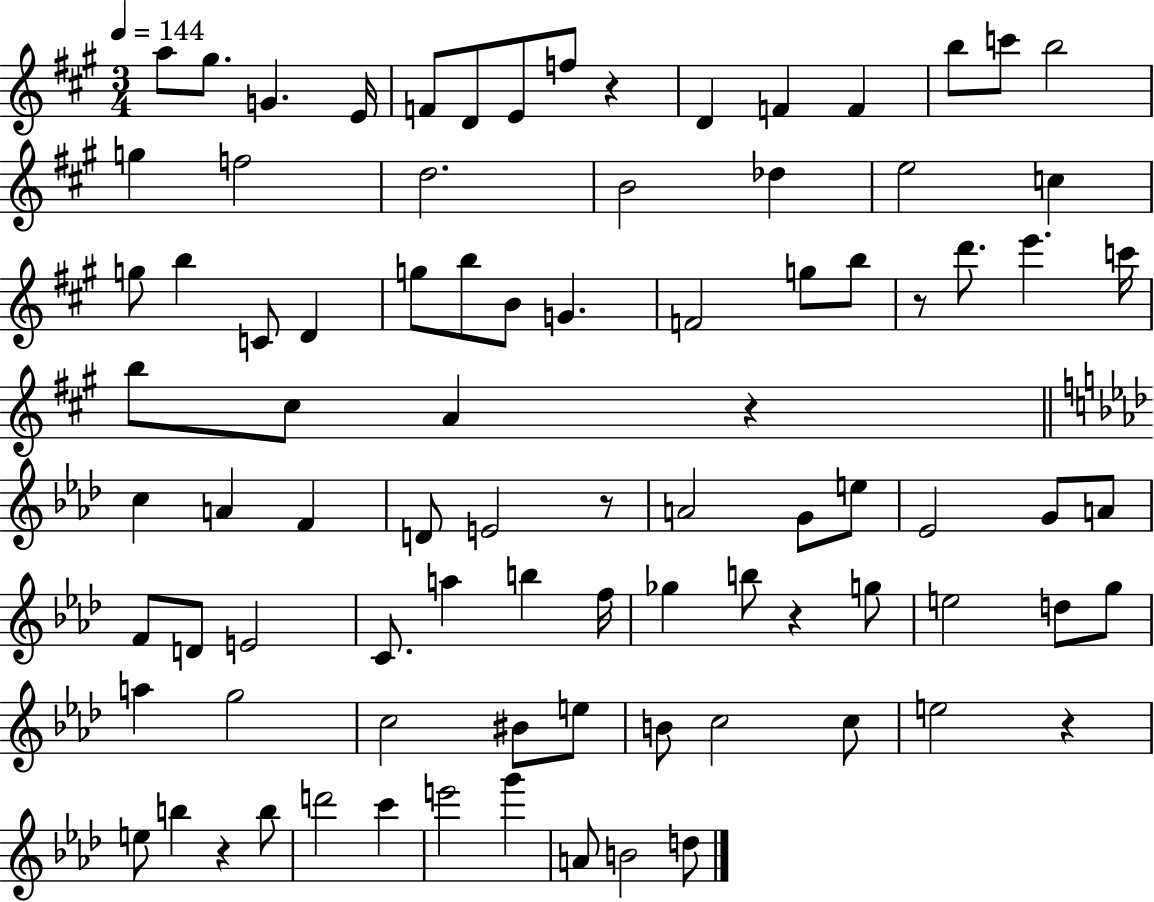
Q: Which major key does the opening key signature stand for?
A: A major